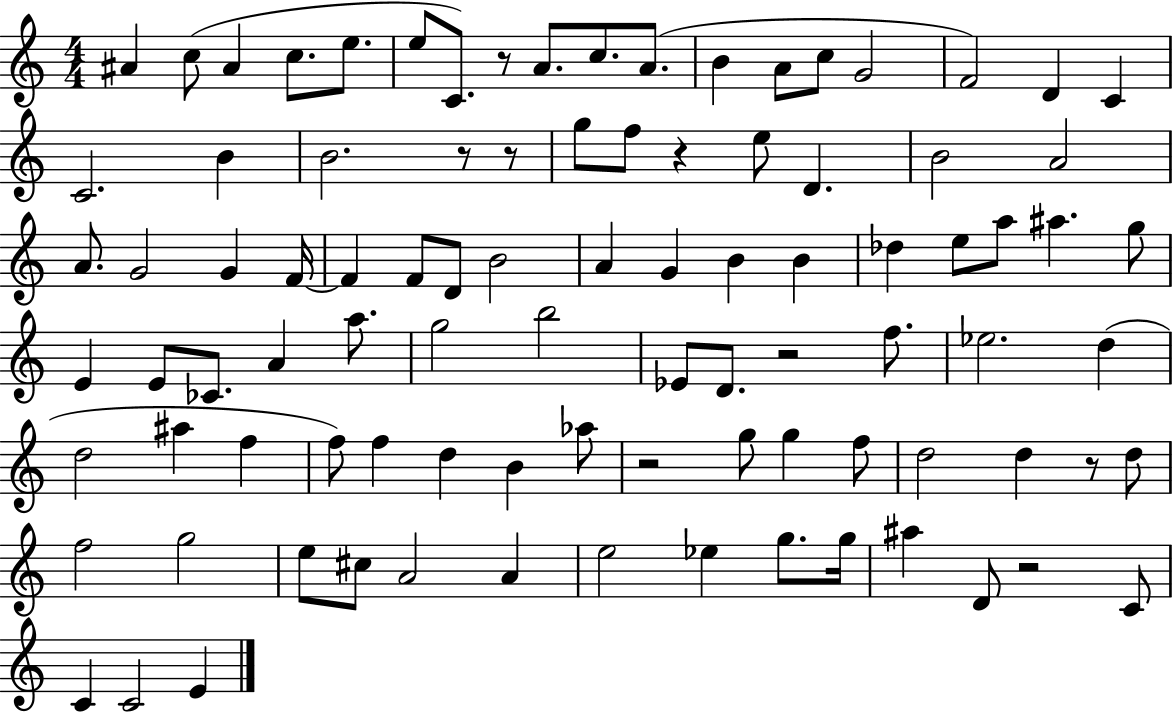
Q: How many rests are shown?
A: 8